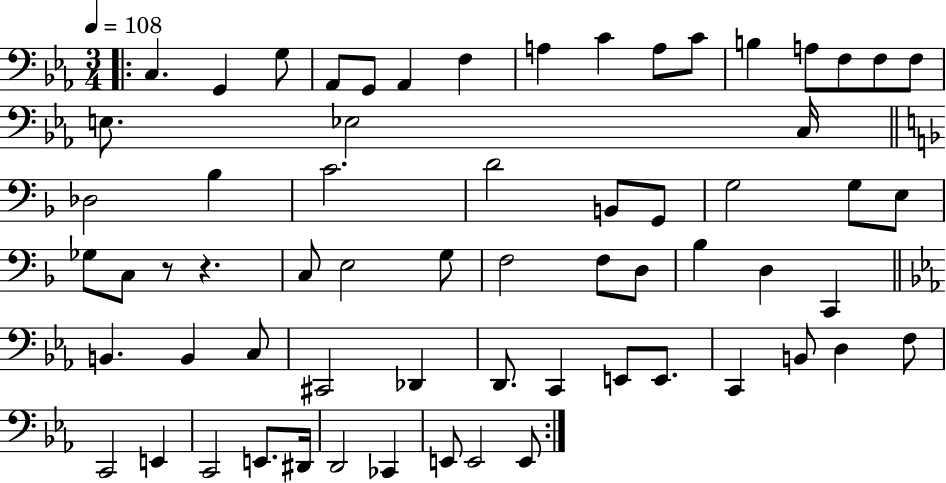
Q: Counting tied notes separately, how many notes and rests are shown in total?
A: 64